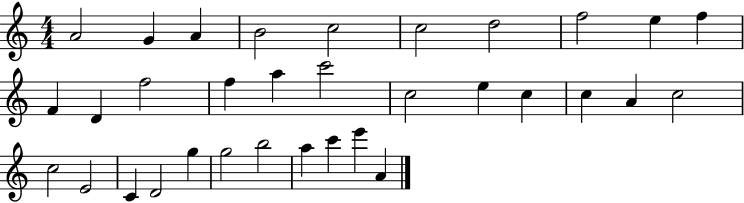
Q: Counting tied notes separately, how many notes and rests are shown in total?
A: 33